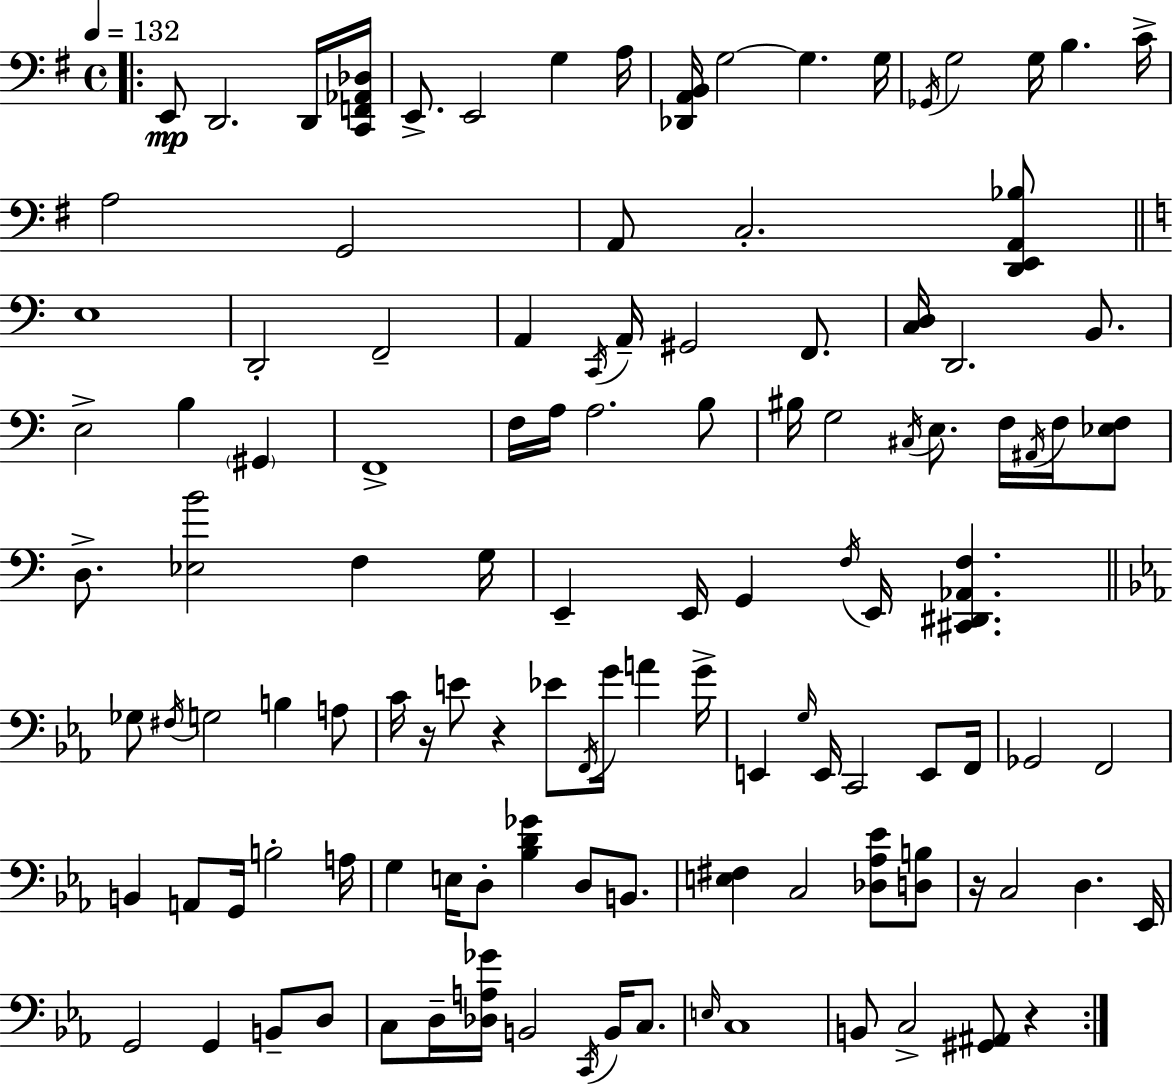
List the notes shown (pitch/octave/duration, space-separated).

E2/e D2/h. D2/s [C2,F2,Ab2,Db3]/s E2/e. E2/h G3/q A3/s [Db2,A2,B2]/s G3/h G3/q. G3/s {Gb2/s} G3/h G3/s B3/q. C4/s A3/h G2/h A2/e C3/h. [D2,E2,A2,Bb3]/e E3/w D2/h F2/h A2/q {C2/s} A2/s G#2/h F2/e. [C3,D3]/s D2/h. B2/e. E3/h B3/q G#2/q F2/w F3/s A3/s A3/h. B3/e B#3/s G3/h {C#3/s} E3/e. F3/s {A#2/s} F3/s [Eb3,F3]/e D3/e. [Eb3,B4]/h F3/q G3/s E2/q E2/s G2/q {F3/s} E2/s [C#2,D#2,Ab2,F3]/q. Gb3/e {F#3/s} G3/h B3/q A3/e C4/s R/s E4/e R/q Eb4/e {F2/s} G4/s A4/q G4/s E2/q {G3/s} E2/s C2/h E2/e F2/s Gb2/h F2/h B2/q A2/e G2/s B3/h A3/s G3/q E3/s D3/e [Bb3,D4,Gb4]/q D3/e B2/e. [E3,F#3]/q C3/h [Db3,Ab3,Eb4]/e [D3,B3]/e R/s C3/h D3/q. Eb2/s G2/h G2/q B2/e D3/e C3/e D3/s [Db3,A3,Gb4]/s B2/h {C2/s} B2/s C3/e. {E3/s} C3/w B2/e C3/h [G#2,A#2]/e R/q